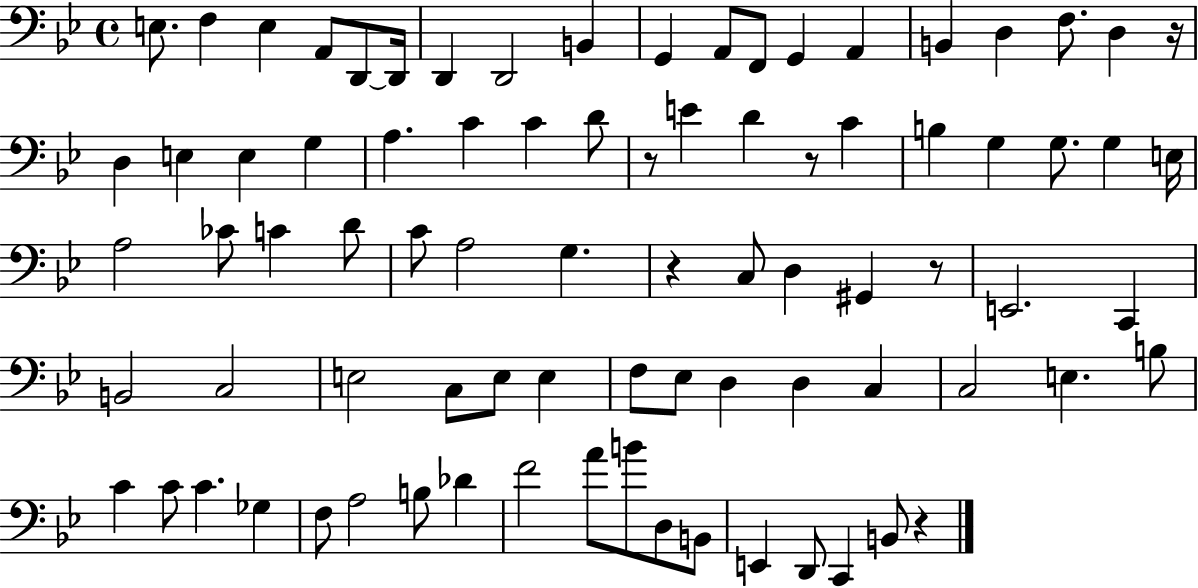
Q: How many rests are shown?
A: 6